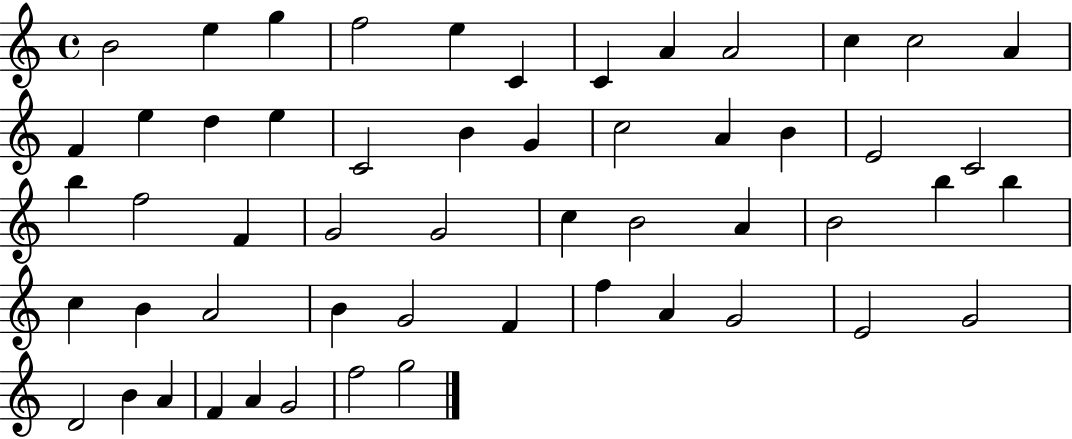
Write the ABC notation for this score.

X:1
T:
M:C
L:1/8
K:C
B4 e2 g2 | f4 e2 C2 | C2 A2 A4 | c2 c4 A2 |
F2 e2 d2 e2 | C4 B2 G2 | c4 A2 B2 | E4 C4 |
b2 f4 F2 | G4 G4 | c2 B4 A2 | B4 b2 b2 |
c2 B2 A4 | B2 G4 F2 | f2 A2 G4 | E4 G4 |
D4 B2 A2 | F2 A2 G4 | f4 g4 |]